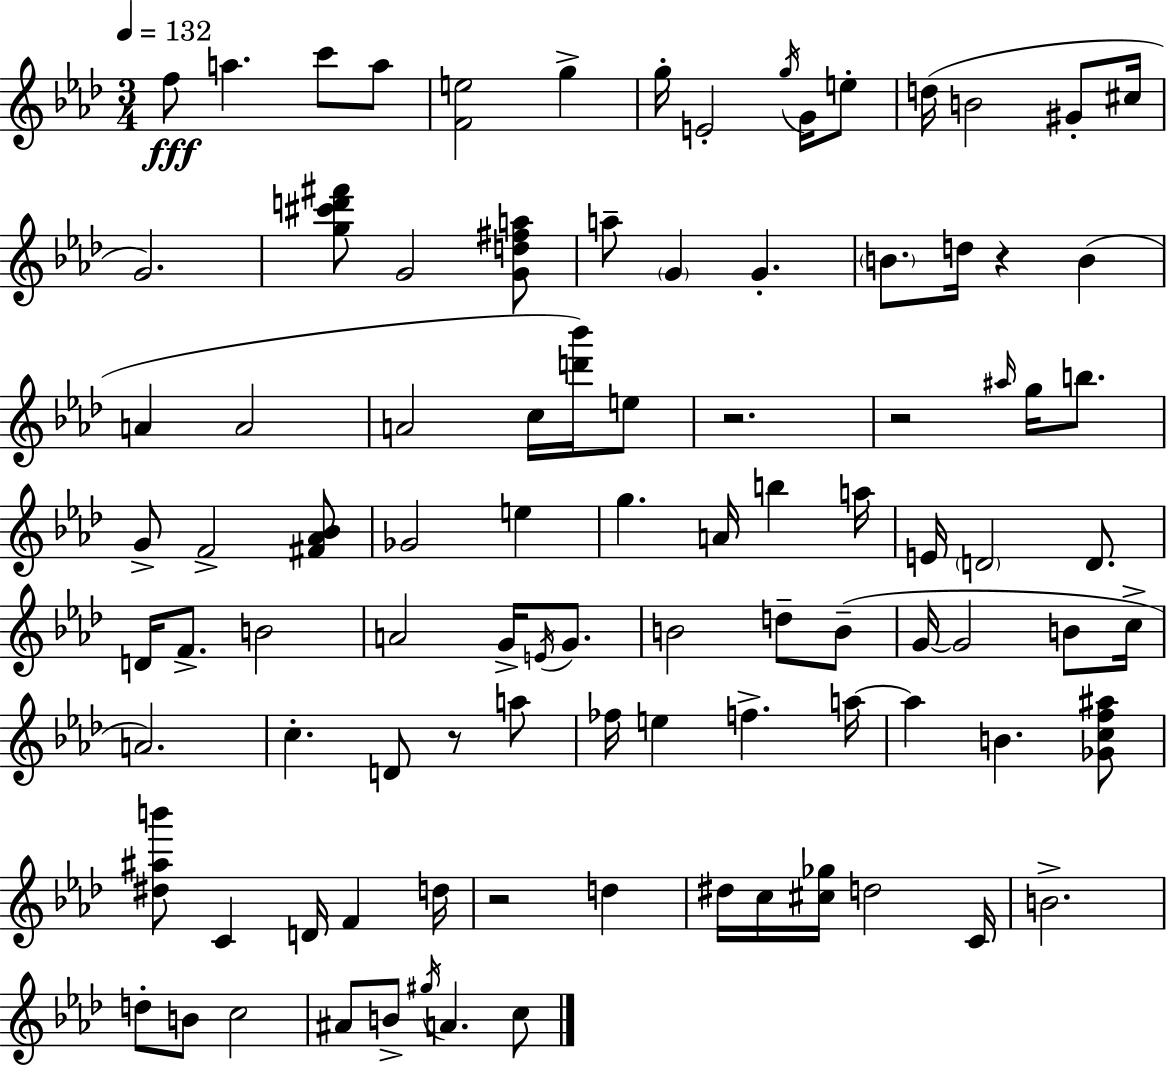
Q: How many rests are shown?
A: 5